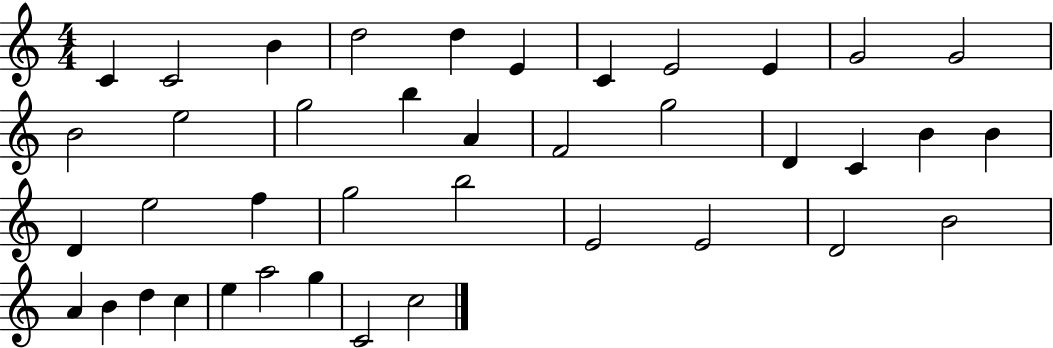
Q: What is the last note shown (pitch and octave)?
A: C5